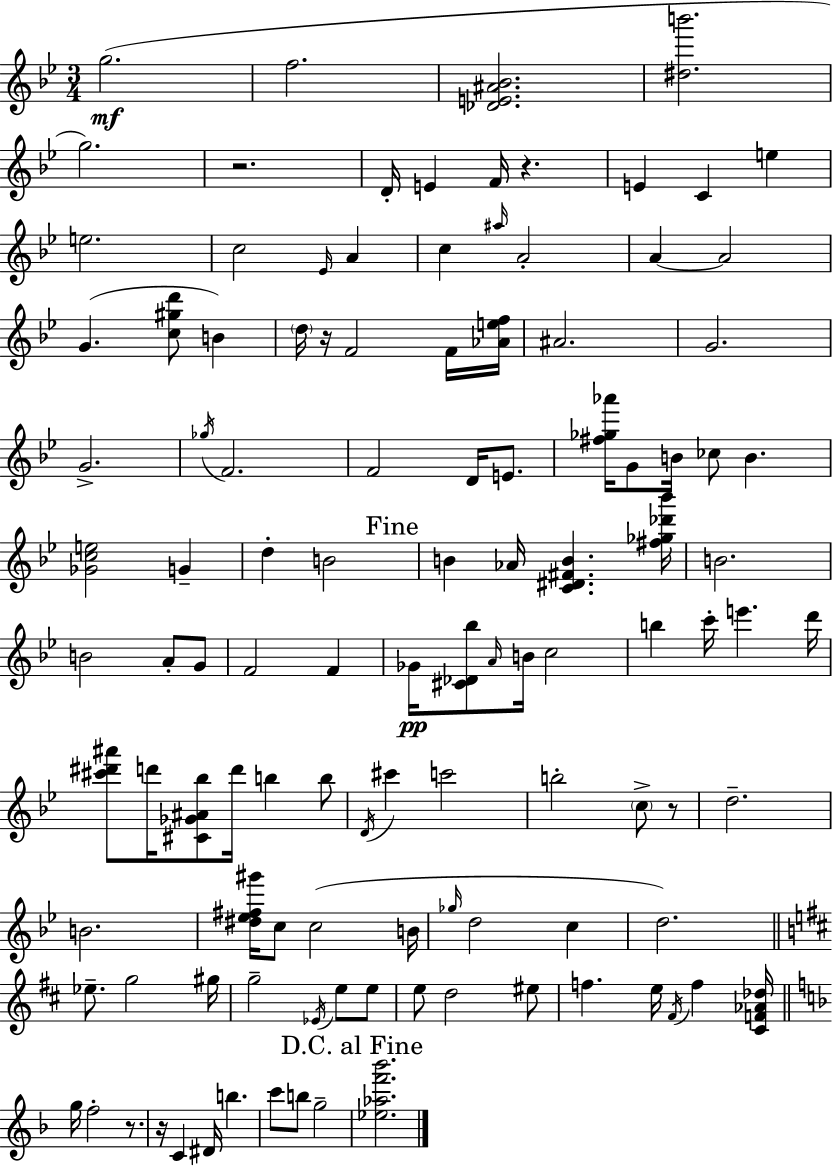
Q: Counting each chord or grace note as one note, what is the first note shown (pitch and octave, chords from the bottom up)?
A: G5